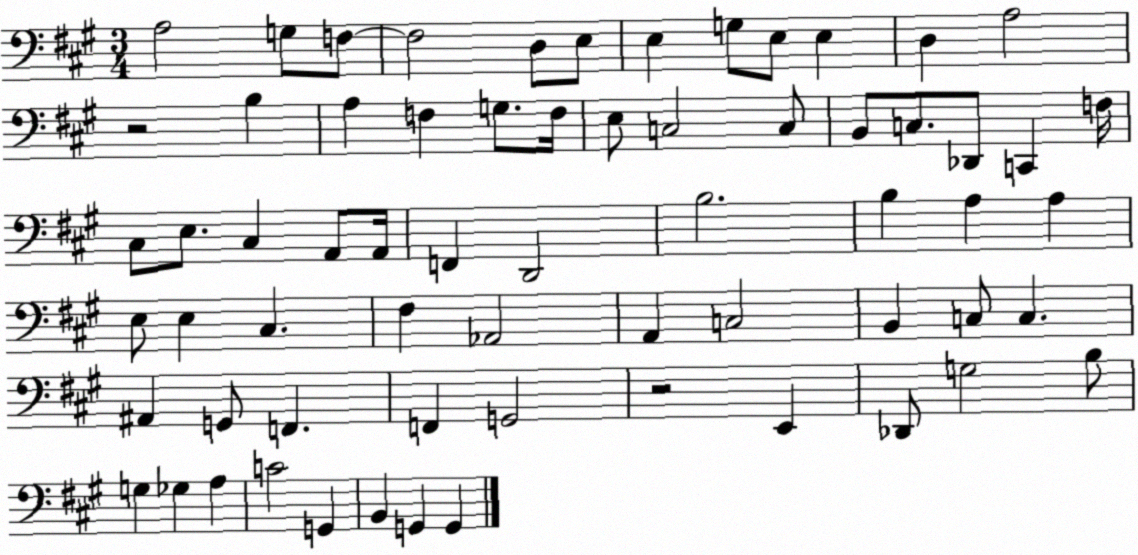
X:1
T:
M:3/4
L:1/8
K:A clef=bass
A,4 =G, =F,- | =F,4 D, E, | E,2 =G, E, E,2 | D,2 A,4 |
z4 B,2 | A,2 =F,2 =G,3/2 =F,/2 | E, =C,4 =C, | B,, =C,3/2 _D,, =C,,2 =F,/2 |
C, E,3/2 C,2 A,, A,,/2 | =F,,2 D,,4 | B,6 | B,2 A,2 A,2 |
E, E,2 C,3 | F,2 _A,,4 | A,,2 =C,4 | B,,2 =C, =C,3 |
^A,,2 =G,, =F,,3 | =F,,2 =G,,4 | z4 E,,2 | _D,, =G,4 B, |
=G,2 _G,2 A,2 | =C4 =G,,2 | B,,2 =G,,2 =G,,2 |]